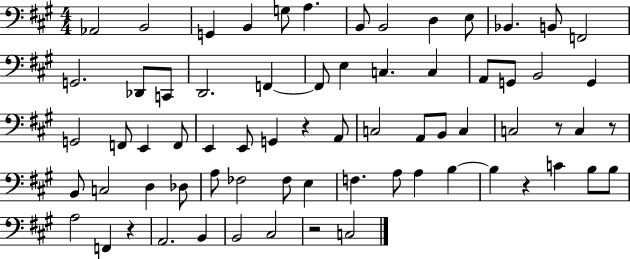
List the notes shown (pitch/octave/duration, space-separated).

Ab2/h B2/h G2/q B2/q G3/e A3/q. B2/e B2/h D3/q E3/e Bb2/q. B2/e F2/h G2/h. Db2/e C2/e D2/h. F2/q F2/e E3/q C3/q. C3/q A2/e G2/e B2/h G2/q G2/h F2/e E2/q F2/e E2/q E2/e G2/q R/q A2/e C3/h A2/e B2/e C3/q C3/h R/e C3/q R/e B2/e C3/h D3/q Db3/e A3/e Fb3/h Fb3/e E3/q F3/q. A3/e A3/q B3/q B3/q R/q C4/q B3/e B3/e A3/h F2/q R/q A2/h. B2/q B2/h C#3/h R/h C3/h